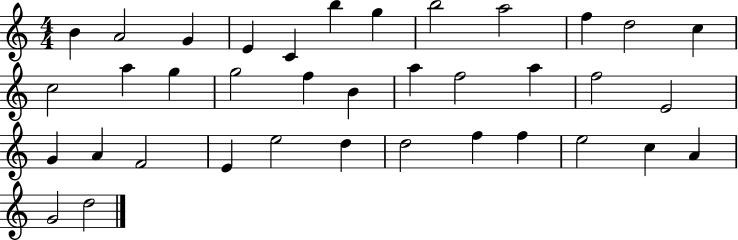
B4/q A4/h G4/q E4/q C4/q B5/q G5/q B5/h A5/h F5/q D5/h C5/q C5/h A5/q G5/q G5/h F5/q B4/q A5/q F5/h A5/q F5/h E4/h G4/q A4/q F4/h E4/q E5/h D5/q D5/h F5/q F5/q E5/h C5/q A4/q G4/h D5/h